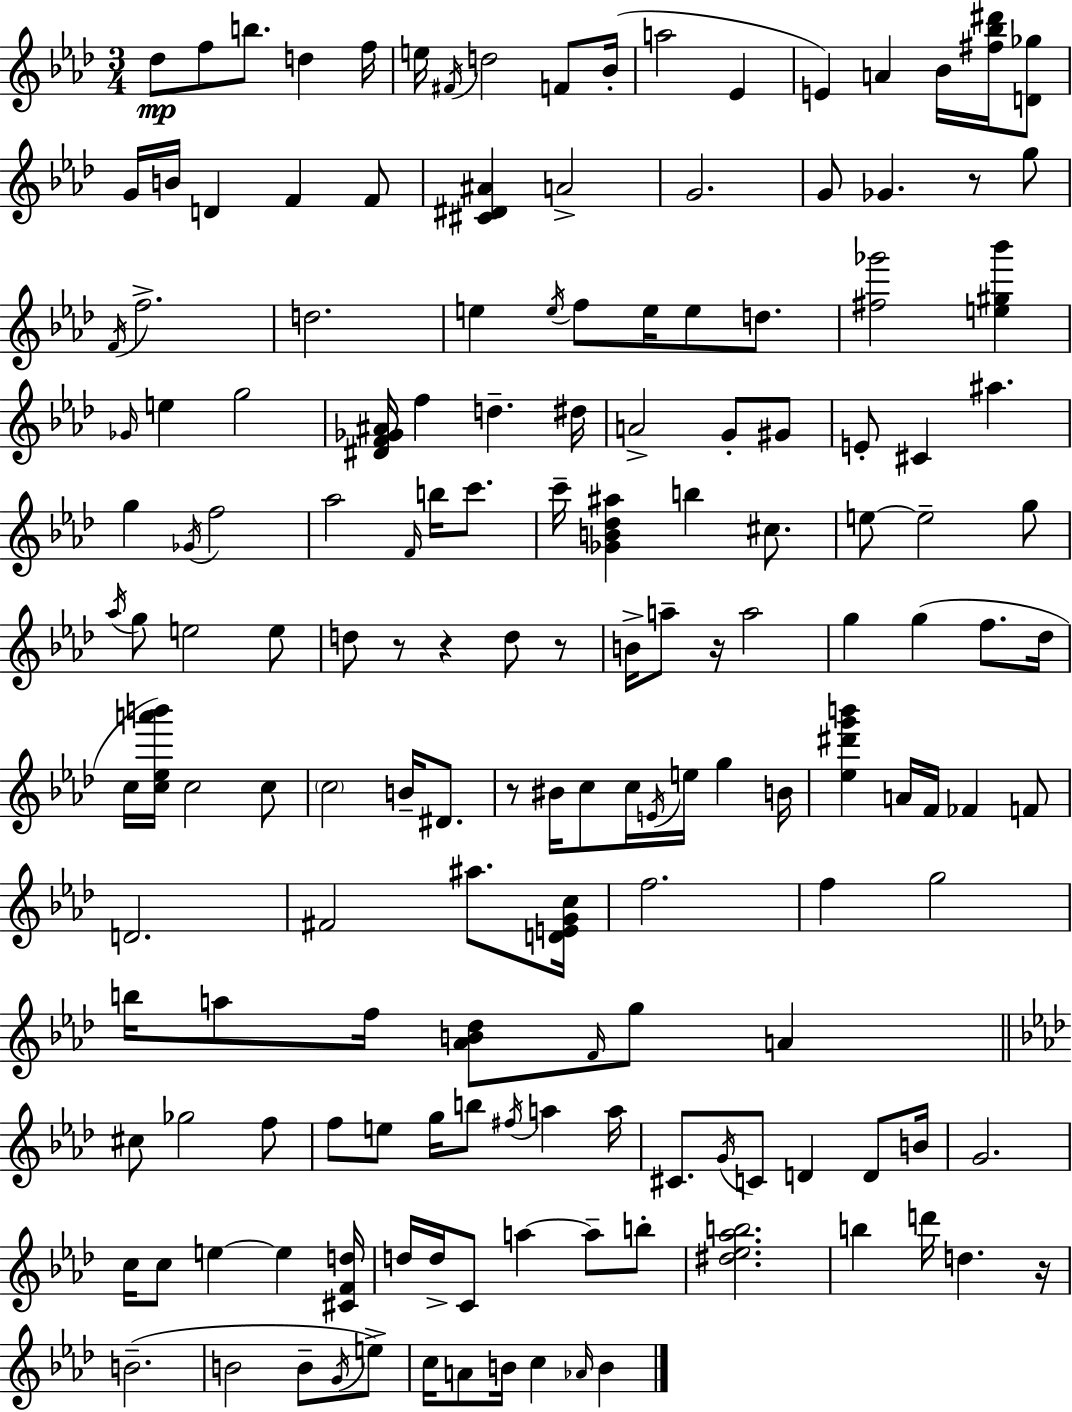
X:1
T:
M:3/4
L:1/8
K:Fm
!mp!d f =b3/2 =d2 f/2 | =e/2 {/^F/2} =d4 =F (.B/2 | =a4 E2 | =E2) =A2 B/2 [^fb^d']/2 [=D_g] |
G/2 =B/2 =D2 F2 F | [^C^D^A]2 !accent!=A4 | G6 | G _G3 z =g |
{/F/2} !accent!f6 | =d6 | =e2 {/=e/2} f =e/2 =e =d3/2 | [^f_g']4 [=e^gb']2 |
{_G/2} =e2 =g4 | [^DF_G^A]/2 f2 !tenuto!=d3 ^d/2 | !accent!=A4 .G ^G | .=E ^C2 ^a3 |
g2 {/_G/2} f4 | a4 {F/2} =b/2 c'3/2 | !tenuto!c'/2 [_G=Bd^a]2 =b2 ^c3/2 | =e- !tenuto!=e4 g |
{/a/2} g =e4 =e | =d z z2 =d z | !accent!=B/2 !tenuto!=a z/2 =a4 | g2 (g2 f3/2 d/2 |
c/2 [ce=a'=b']/2) c4 c | c4 !tenuto!=B/2 ^D3/2 | z ^B/2 c c/2 {/=E/2} =e/2 g2 =B/2 | [e^d'g'=b']2 =A/2 F/2 _F2 =F |
=D6 | ^F4 ^a3/2 [=D=EGc]/2 | f6 | f2 g4 |
=b/2 =a f/2 [_A=Bd] {F/2} g =A2 ||
K:Fm
^c _g4 f | f =e g/2 =b {/^f/2} =a2 =a/2 | ^C3/2 {/G/2} =C =D2 =D =B/2 | G6 |
c/2 c =e2- =e2 [^CF=d]/2 | =d/2 !accent!=d/2 C =a2- !tenuto!=a .=b | [^dea=b]6 | =b2 =d'/2 =d3 z/2 |
(!tenuto!=B6 | =B4 !tenuto!=B {/G/2} !accent!=e) | c/2 =A =B/2 c2 {_A/2} =B2 |]